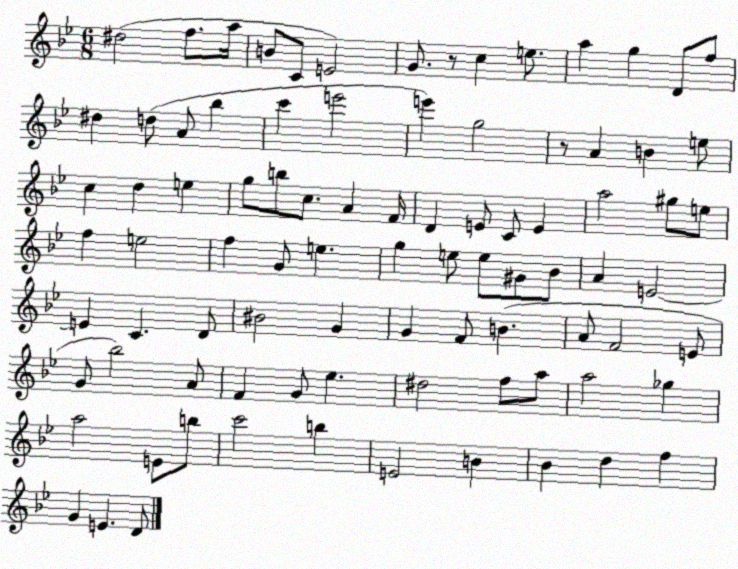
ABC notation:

X:1
T:
M:6/8
L:1/8
K:Bb
(^d4 f3/2 a/2 | =B C =E4) | G3/2 z c2 =e3/2 | a2 g2 D f |
^d2 (=d A b2 | c'2 =e'4 | =e'2) g4 | z A2 =B2 =e |
c2 d2 =e2 | g =b c3/2 A2 F/2 | D2 =E C =E2 | a4 ^g =e |
f2 =e4 | f2 G =e3 | g2 =e =e ^G B | A2 =E4- |
=E2 C3 D | ^B4 G2 | G2 F (=B3 | A F4 =E |
G b4) A | F2 G e3 | ^d4 f a | a4 _g2 |
a4 =E =b | c'4 =b2 | =E4 =B2 | B2 d2 f2 |
G2 =E3 D |]